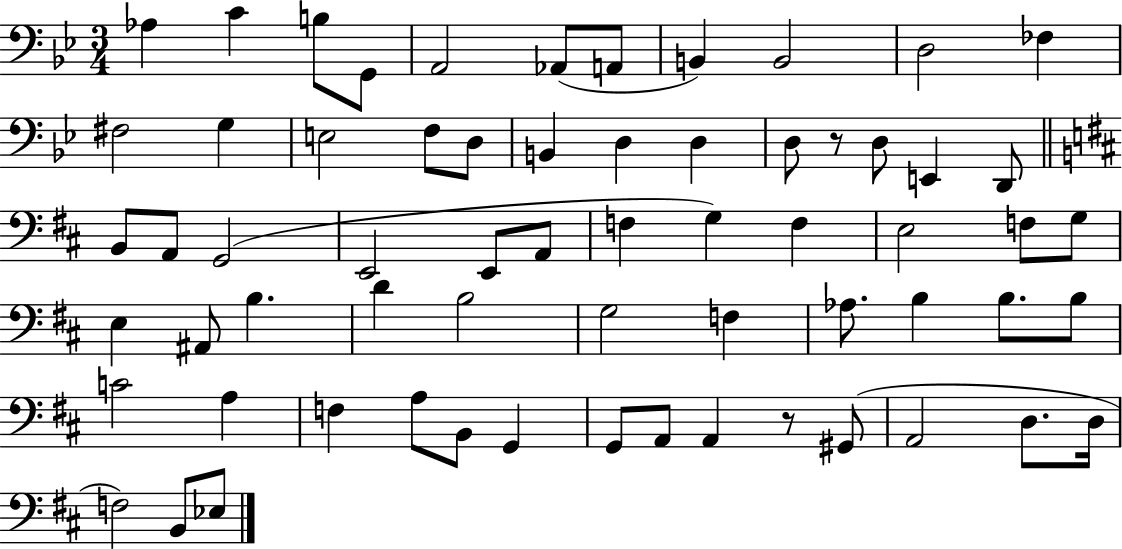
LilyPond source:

{
  \clef bass
  \numericTimeSignature
  \time 3/4
  \key bes \major
  aes4 c'4 b8 g,8 | a,2 aes,8( a,8 | b,4) b,2 | d2 fes4 | \break fis2 g4 | e2 f8 d8 | b,4 d4 d4 | d8 r8 d8 e,4 d,8 | \break \bar "||" \break \key d \major b,8 a,8 g,2( | e,2 e,8 a,8 | f4 g4) f4 | e2 f8 g8 | \break e4 ais,8 b4. | d'4 b2 | g2 f4 | aes8. b4 b8. b8 | \break c'2 a4 | f4 a8 b,8 g,4 | g,8 a,8 a,4 r8 gis,8( | a,2 d8. d16 | \break f2) b,8 ees8 | \bar "|."
}